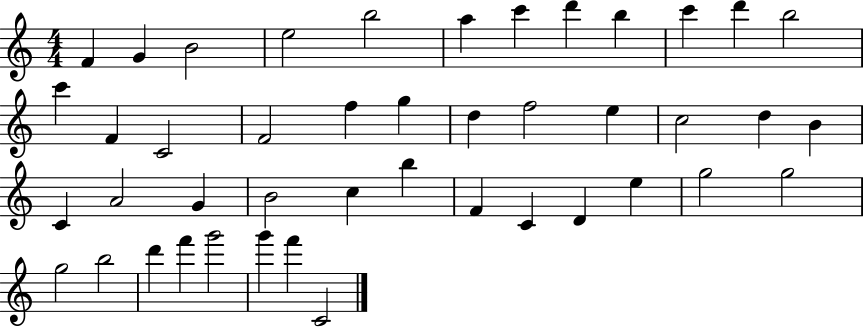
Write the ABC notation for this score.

X:1
T:
M:4/4
L:1/8
K:C
F2 G2 B4 | e4 b4 | a2 c'2 d'2 b2 | c'2 d'2 b4 |
c'2 F2 C4 | F4 f2 g2 | d2 f4 e2 | c4 d2 B2 |
C2 A4 G2 | B4 c2 b2 | F2 C2 D2 e2 | g4 g4 |
g4 b4 | d'2 f'2 g'4 | g'2 f'2 C4 |]